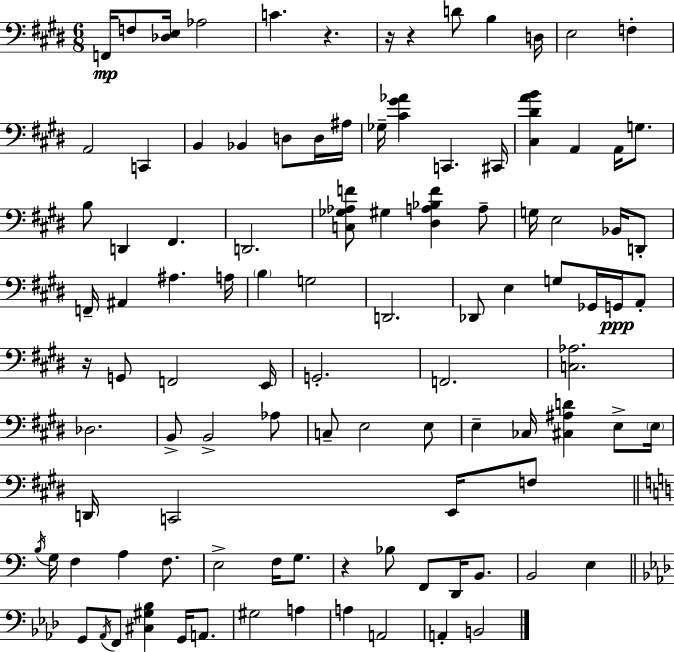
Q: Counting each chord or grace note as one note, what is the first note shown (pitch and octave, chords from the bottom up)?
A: F2